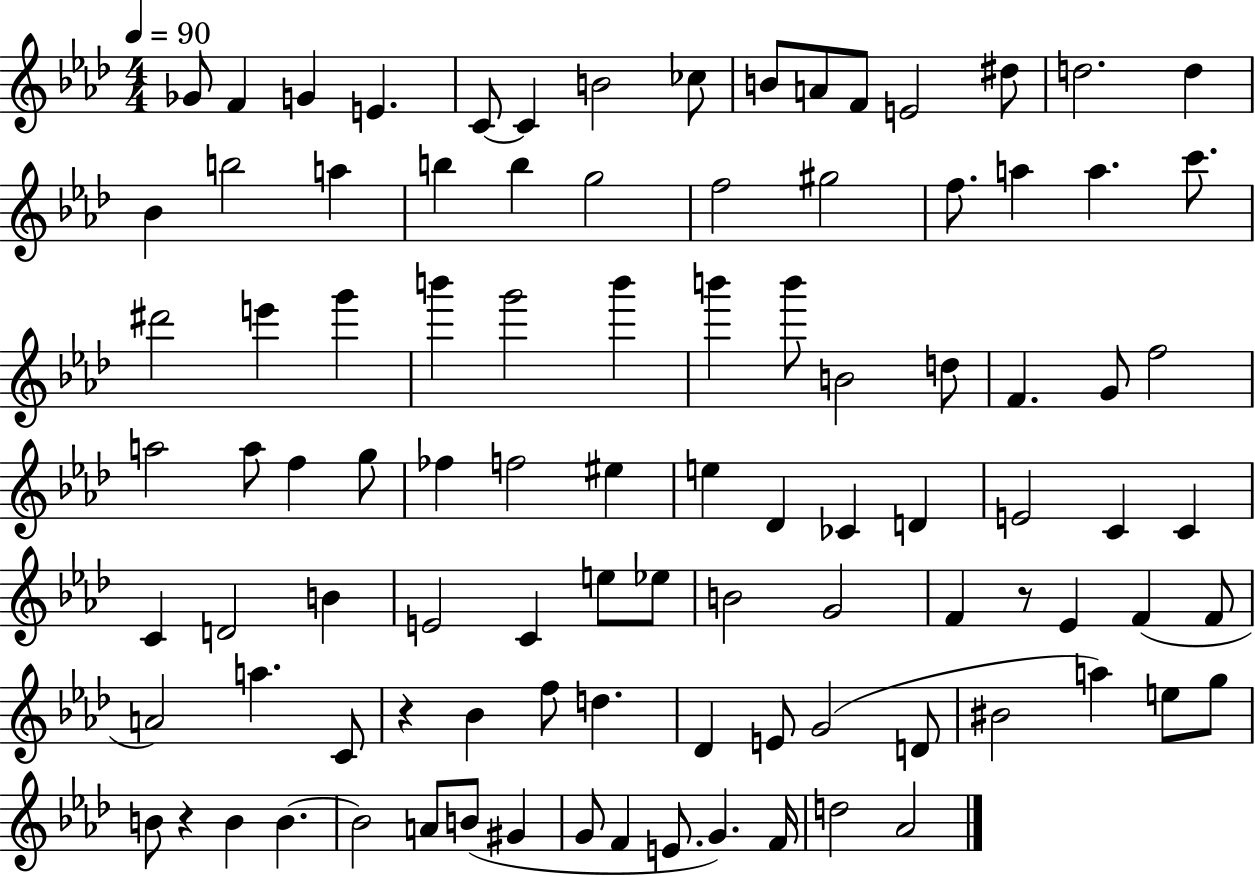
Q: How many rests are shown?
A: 3